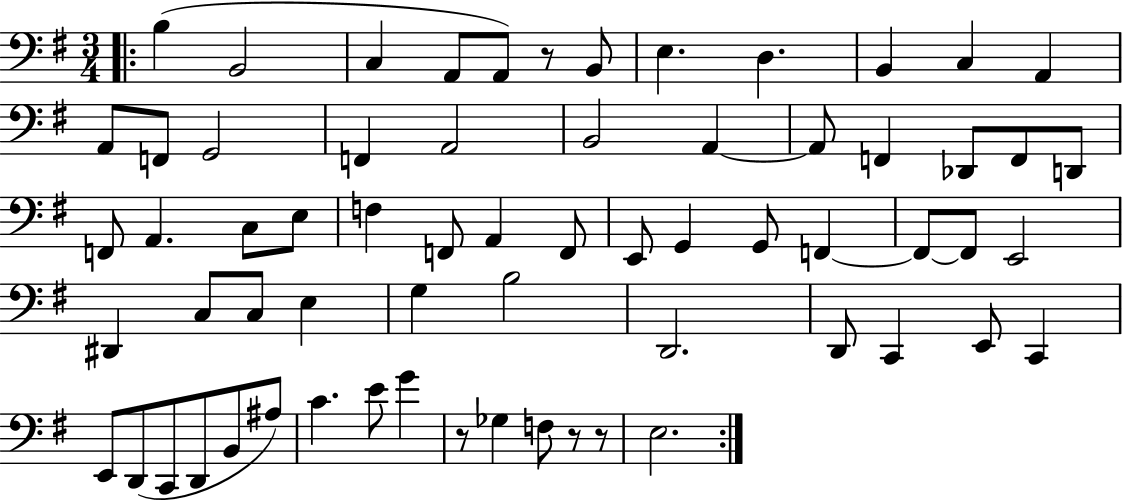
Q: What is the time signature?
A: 3/4